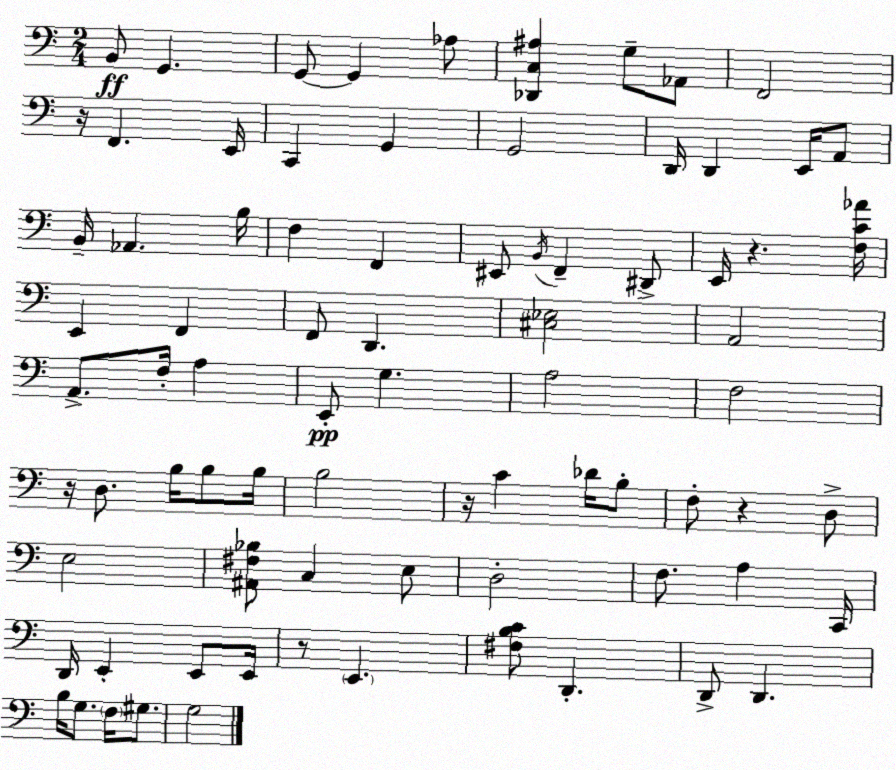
X:1
T:
M:2/4
L:1/8
K:Am clef=bass
!ff!B,, G,,3 | G,,- G,,2 _A, | [_D,,C,^A,]2 !tenuto!G, _A,, | F,,4 |
z/2 F,,3 E,,/2 | C,,2 G,,2 | G,,4 | D,,/2 D,,2 E,,/2 A,, |
!tenuto!B,,/2 _A,,3 B,/2 | F,2 F,,2 | ^E,, {/B,,/2} !tenuto!F,,2 !accent!^D,, | E,,/2 z3 [F,C_A]/2 |
E,,2 F,,2 | F,, D,,3 | [^C,_E,]4 | A,,4 |
!accent!A,,3/2 .F,/2 A,2 | !pp!.E,, G,3 | A,4 | F,4 |
z/2 D,3/2 B,/2 B, B,/2 | B,4 | z/2 C2 _D/2 .B, | .F, z2 !accent!D, |
E,4 | [^A,,^F,_B,] C,2 E, | .D,4 | F,3/2 A,2 C,,/2 |
D,,/2 .E,,2 E,, E,,/2 | z E,,3 | [^F,B,C] .D,,3 | !accent!D,, D,,3 |
B,/2 G,3/2 F,/2 ^G,3/2 | G,4 |]